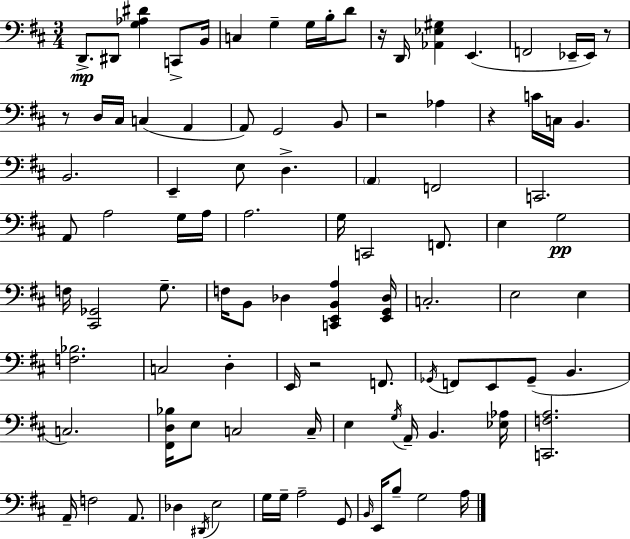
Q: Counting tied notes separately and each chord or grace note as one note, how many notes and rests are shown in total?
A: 97